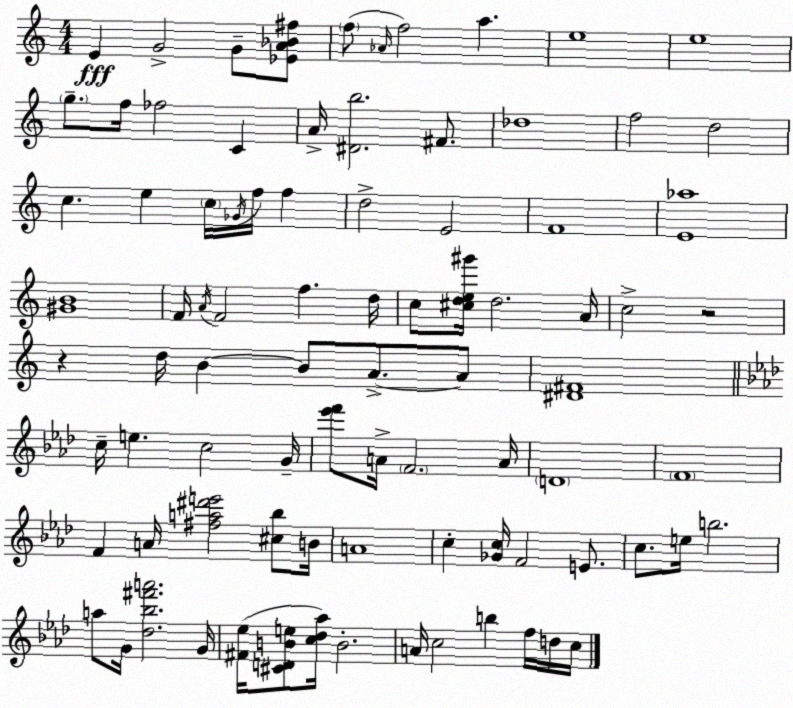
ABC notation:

X:1
T:
M:4/4
L:1/8
K:Am
!fff!E2 !accent!G4 !tenuto!G [_EA_B^f] | (f {_A/2} f4) =a3 | e8 | e8 |
!tenuto!g3/2 f/2 _f4 C2 | !accent!A/2 [^Db]6 ^F3/2 | _d8 | f4 d4 |
c3 e2 c/2 {/_G/2} f/2 f2 | !accent!d4 E4 | F8 | [E_a]8 |
[^GB]8 | F/2 {/A/2} F4 f3 d/2 | c [^cde^g']/2 d6 A/2 | !accent!c4 z4 |
z2 d/2 B2- B !accent!A3/2- A | [^D^F]8 ||
K:Ab
!tenuto!c/2 =e3 c4 !tenuto!G/2 | [e'f'] !accent!=A/2 F6 =A/2 | =D8 | F8 |
F2 =A/2 [^f=a^d'=e']4 [^cb] =B/2 | =A8 | .c2 [_Gc]/2 F4 =E3/2 | c3/2 =e/2 =b6 |
=a G/2 [db^f'=a']6 G/2 | ([^Fe]/2 [^C=D=B=e] [=c_da]/2) .=B6 | =A/2 c4 =b2 f/2 =d/2 c/2 |]